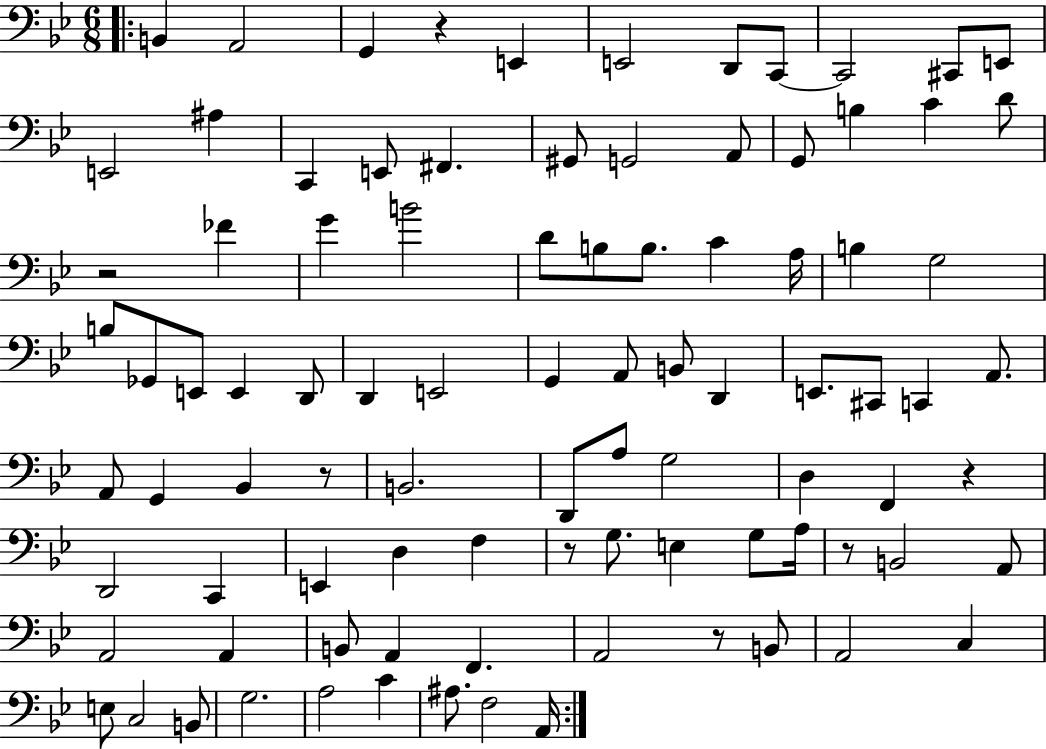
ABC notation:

X:1
T:
M:6/8
L:1/8
K:Bb clef=bass
|: =B,,2 A,,4 | G,,2 z2 =E,,2 | =E,,4 D,, C,,- | C,,4 ^C,, =E,, |
=E,,4 ^A,2 | C,,2 =E,, ^F,,3 | ^G,, =G,,4 A,, | G,, =B,2 C2 D |
z4 _F2 | G2 =B4 | D =B, =B,3/2 C2 A,/2 | =B,2 G,4 |
=B, _G,, =E,, =E,,2 D,, | D,,2 =E,,4 | G,,2 A,, =B,, D,,2 | =E,,3/2 ^C,, =C,,2 A,,3/2 |
A,, G,,2 B,,2 z | =B,,6 | D,, A, G,4 | D,2 F,,2 z2 |
D,,4 C,,2 | =E,,2 D,2 F,2 | z G,3/2 =E,2 G, A,/2 | z =B,,4 A,, |
A,,4 A,,2 | =B,, A,,2 F,,3 | A,,4 z =B,, | A,,4 C,2 |
=E, C,4 =B,, | G,6 | A,4 C2 | ^A,3/2 F,4 =A,,/2 :|